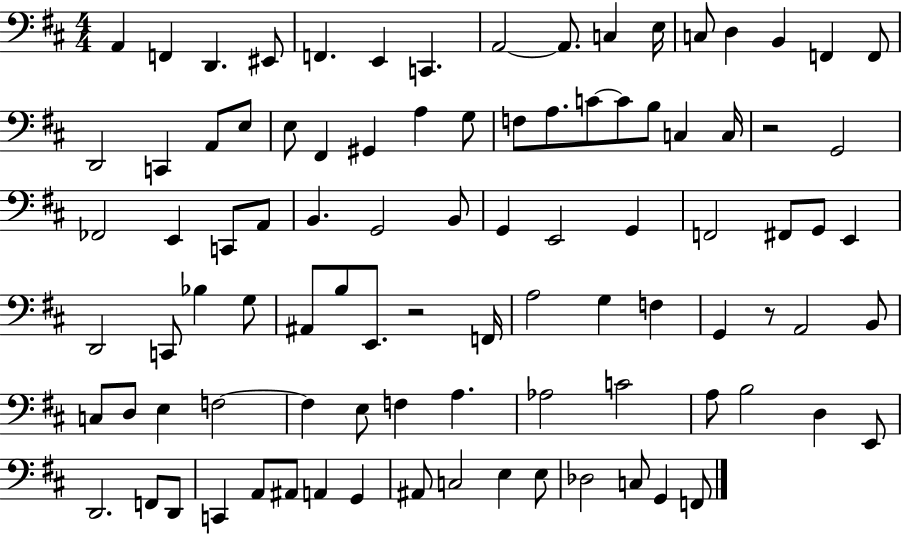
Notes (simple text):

A2/q F2/q D2/q. E#2/e F2/q. E2/q C2/q. A2/h A2/e. C3/q E3/s C3/e D3/q B2/q F2/q F2/e D2/h C2/q A2/e E3/e E3/e F#2/q G#2/q A3/q G3/e F3/e A3/e. C4/e C4/e B3/e C3/q C3/s R/h G2/h Fb2/h E2/q C2/e A2/e B2/q. G2/h B2/e G2/q E2/h G2/q F2/h F#2/e G2/e E2/q D2/h C2/e Bb3/q G3/e A#2/e B3/e E2/e. R/h F2/s A3/h G3/q F3/q G2/q R/e A2/h B2/e C3/e D3/e E3/q F3/h F3/q E3/e F3/q A3/q. Ab3/h C4/h A3/e B3/h D3/q E2/e D2/h. F2/e D2/e C2/q A2/e A#2/e A2/q G2/q A#2/e C3/h E3/q E3/e Db3/h C3/e G2/q F2/e